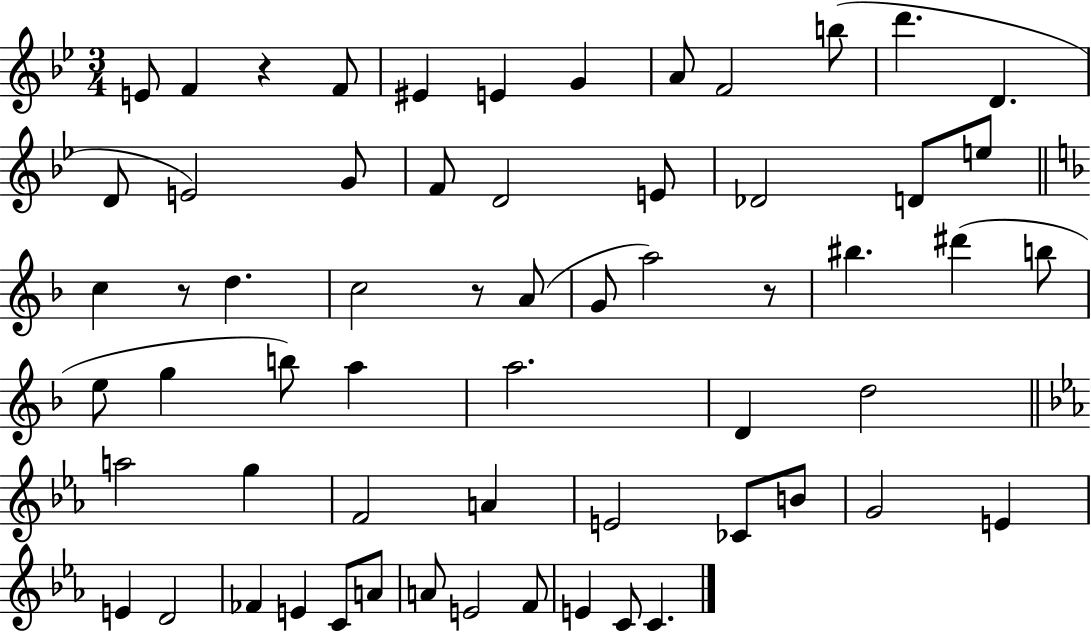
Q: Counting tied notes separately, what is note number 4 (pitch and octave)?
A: E#4